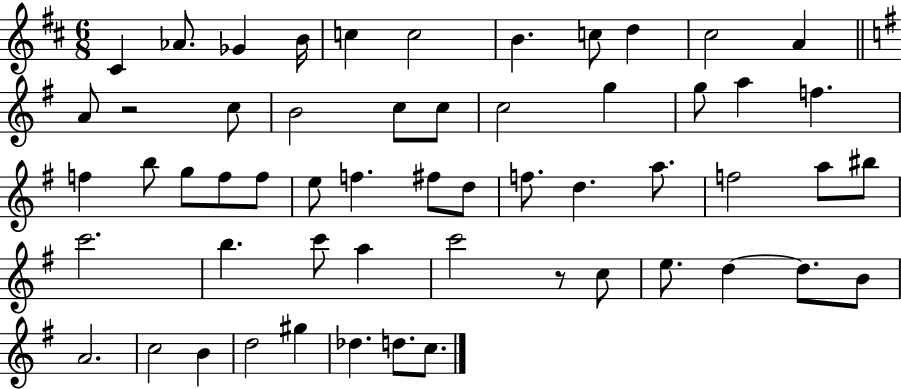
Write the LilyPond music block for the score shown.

{
  \clef treble
  \numericTimeSignature
  \time 6/8
  \key d \major
  cis'4 aes'8. ges'4 b'16 | c''4 c''2 | b'4. c''8 d''4 | cis''2 a'4 | \break \bar "||" \break \key g \major a'8 r2 c''8 | b'2 c''8 c''8 | c''2 g''4 | g''8 a''4 f''4. | \break f''4 b''8 g''8 f''8 f''8 | e''8 f''4. fis''8 d''8 | f''8. d''4. a''8. | f''2 a''8 bis''8 | \break c'''2. | b''4. c'''8 a''4 | c'''2 r8 c''8 | e''8. d''4~ d''8. b'8 | \break a'2. | c''2 b'4 | d''2 gis''4 | des''4. d''8. c''8. | \break \bar "|."
}